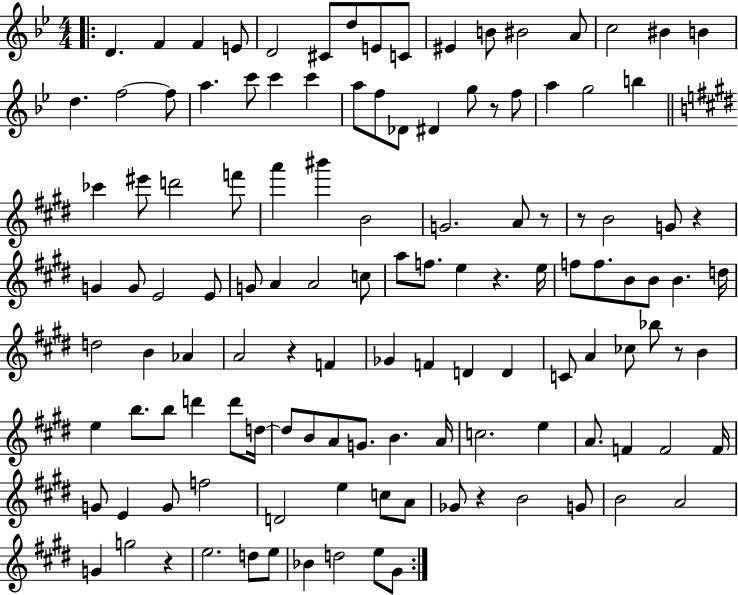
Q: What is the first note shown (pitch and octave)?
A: D4